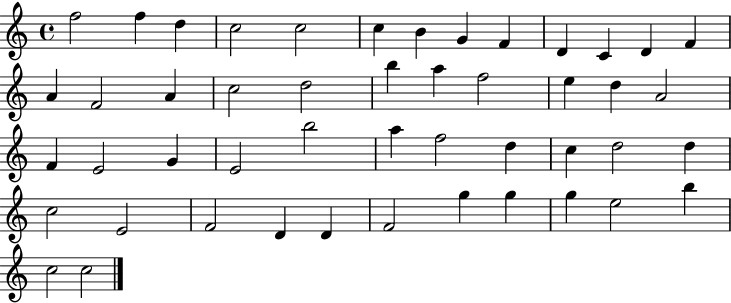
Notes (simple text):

F5/h F5/q D5/q C5/h C5/h C5/q B4/q G4/q F4/q D4/q C4/q D4/q F4/q A4/q F4/h A4/q C5/h D5/h B5/q A5/q F5/h E5/q D5/q A4/h F4/q E4/h G4/q E4/h B5/h A5/q F5/h D5/q C5/q D5/h D5/q C5/h E4/h F4/h D4/q D4/q F4/h G5/q G5/q G5/q E5/h B5/q C5/h C5/h